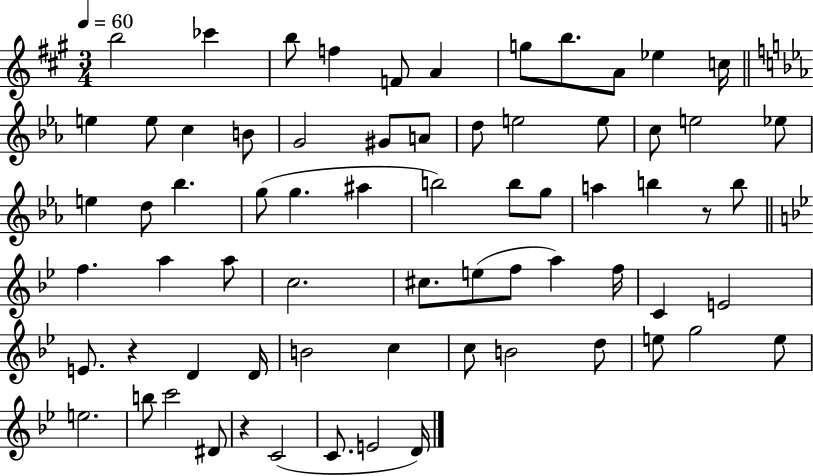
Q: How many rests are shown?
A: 3